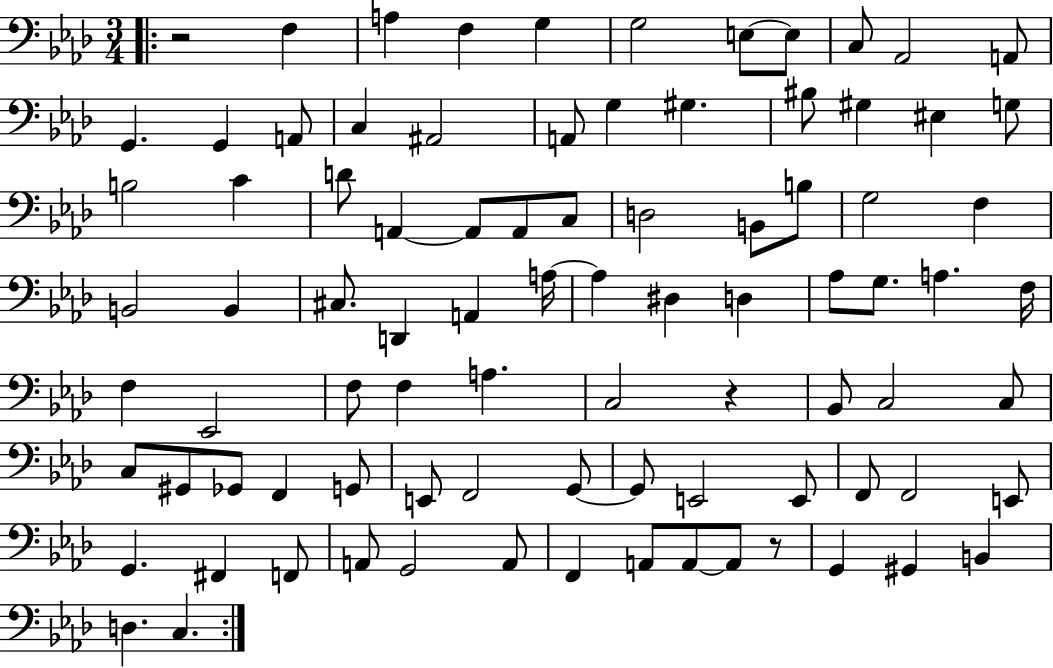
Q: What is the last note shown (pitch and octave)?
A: C3